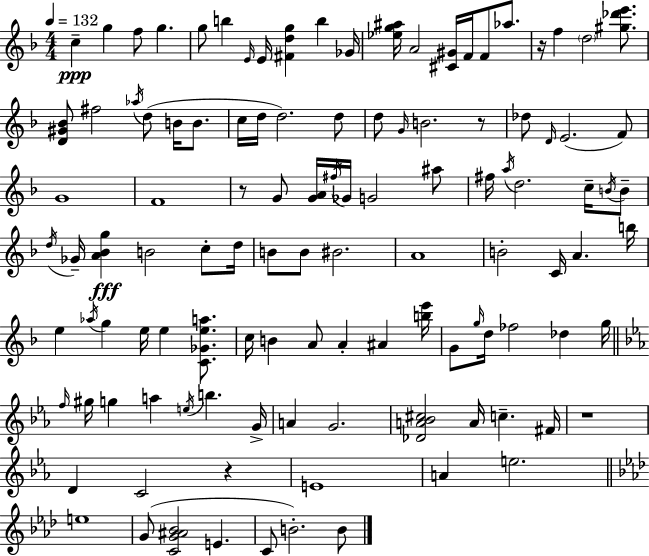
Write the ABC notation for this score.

X:1
T:
M:4/4
L:1/8
Q:1/4=132
K:F
!ppp!!tenuto!c2 g2 f g3 | g =b2 {E/2} E/2 [^Fdg]2 =b2 _G/2 | [_eg^a]/2 =A4 [^C^G]/2 F/2 F _a3/2 | z/2 f2 d4 [^g_d'e']3/2 |
[D^GB] ^f4 {/_a/2} (d =B/2 =B3/2 | c/2 d/2 d6) d | d {G/2} =B6 z | _d {=D/2} (E6 F) |
G8 | F8 | z G [GA]/2 {/^f/2} _G/2 =G4 ^a | ^f/2 {/a/2} d6 !tenuto!c/2 {/=B/2} !tenuto!=B |
{/d/2} !tenuto!_G/2 !fff![AB=g]2 =B4 .c d/2 | =B =B ^B6 | A8 | .=B4 C/2 A3 =b/2 |
e2 {/_a/2} g2 e/2 e2 [C_Ge=a]3/2 | c/2 =B2 A .A2 ^A2 [=be']/2 | G {g/2} d/2 _f4 _d2 g/2 ||
K:Cm
{f/2} ^g/2 =g2 =a2 {/=e/2} =b3 !accent!=G/2 | =A2 G6 | [_D=AB^c]4 =A/2 !tenuto!=c3 ^F/2 | z8 |
D2 C4 z2 | =E8 | =A2 =e6 ||
K:Ab
=e8 | (G [CG^AB]4 =E3 | C .=B6) =B |]